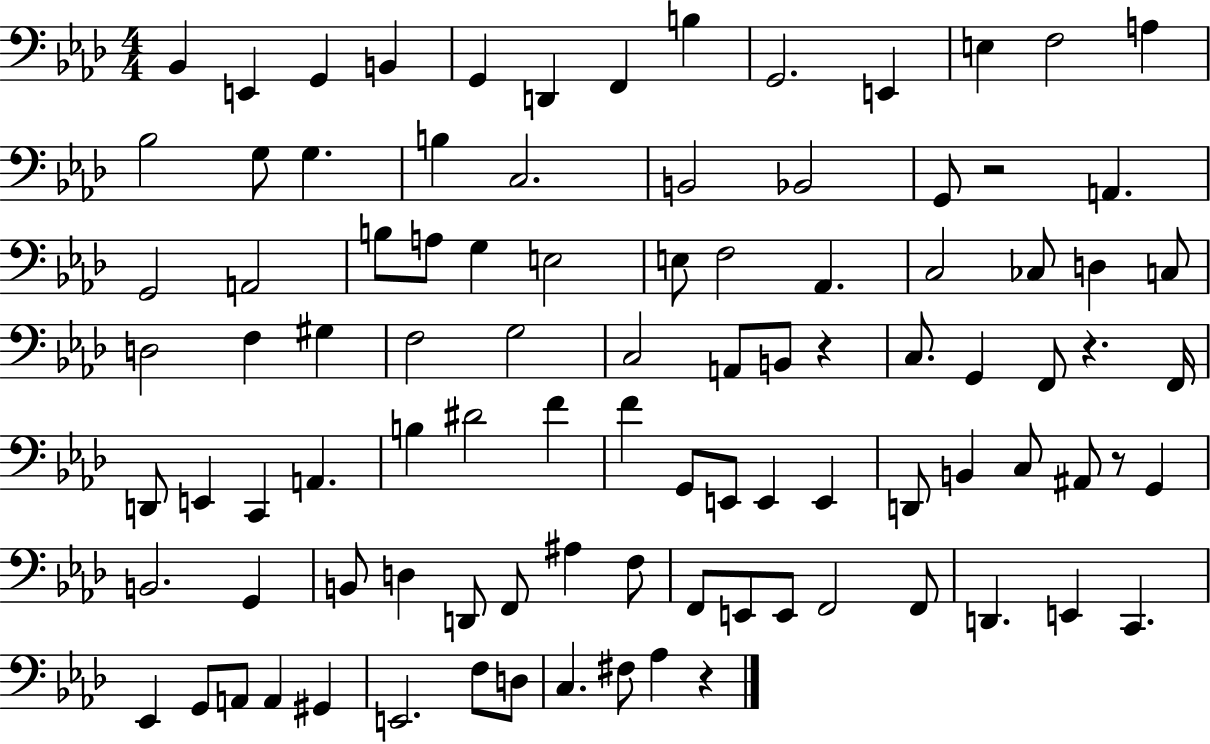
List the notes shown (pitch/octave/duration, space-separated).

Bb2/q E2/q G2/q B2/q G2/q D2/q F2/q B3/q G2/h. E2/q E3/q F3/h A3/q Bb3/h G3/e G3/q. B3/q C3/h. B2/h Bb2/h G2/e R/h A2/q. G2/h A2/h B3/e A3/e G3/q E3/h E3/e F3/h Ab2/q. C3/h Cb3/e D3/q C3/e D3/h F3/q G#3/q F3/h G3/h C3/h A2/e B2/e R/q C3/e. G2/q F2/e R/q. F2/s D2/e E2/q C2/q A2/q. B3/q D#4/h F4/q F4/q G2/e E2/e E2/q E2/q D2/e B2/q C3/e A#2/e R/e G2/q B2/h. G2/q B2/e D3/q D2/e F2/e A#3/q F3/e F2/e E2/e E2/e F2/h F2/e D2/q. E2/q C2/q. Eb2/q G2/e A2/e A2/q G#2/q E2/h. F3/e D3/e C3/q. F#3/e Ab3/q R/q